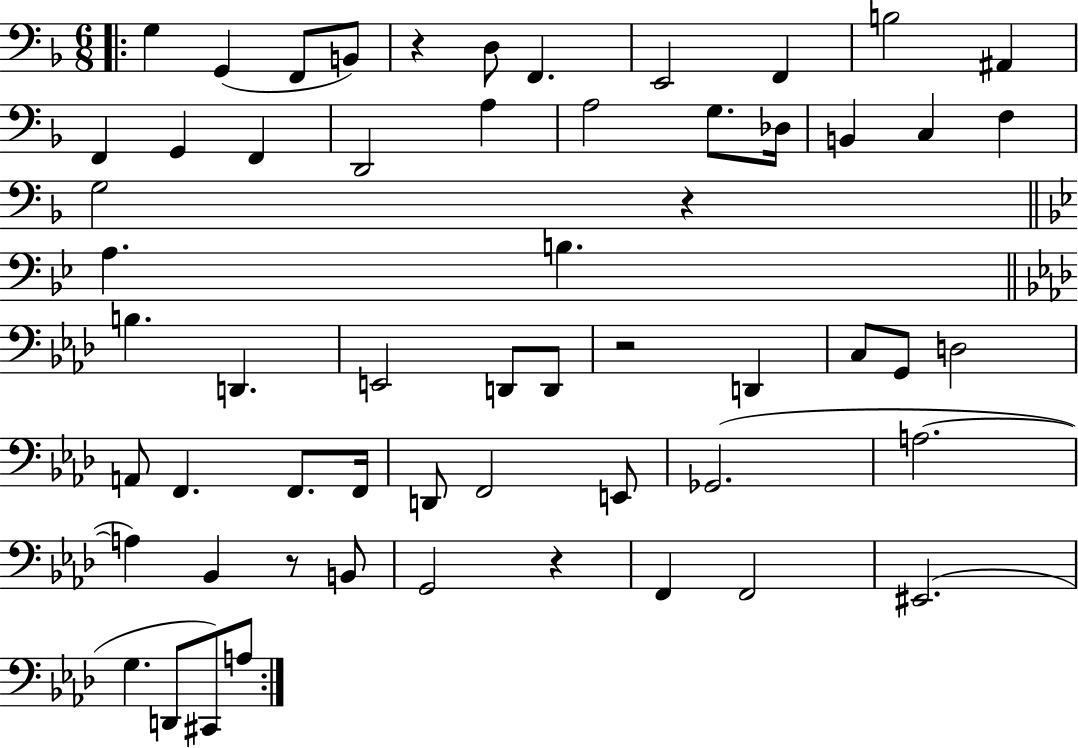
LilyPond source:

{
  \clef bass
  \numericTimeSignature
  \time 6/8
  \key f \major
  \repeat volta 2 { \bar ".|:" g4 g,4( f,8 b,8) | r4 d8 f,4. | e,2 f,4 | b2 ais,4 | \break f,4 g,4 f,4 | d,2 a4 | a2 g8. des16 | b,4 c4 f4 | \break g2 r4 | \bar "||" \break \key bes \major a4. b4. | \bar "||" \break \key aes \major b4. d,4. | e,2 d,8 d,8 | r2 d,4 | c8 g,8 d2 | \break a,8 f,4. f,8. f,16 | d,8 f,2 e,8 | ges,2.( | a2.~ | \break a4) bes,4 r8 b,8 | g,2 r4 | f,4 f,2 | eis,2.( | \break g4. d,8 cis,8) a8 | }
}